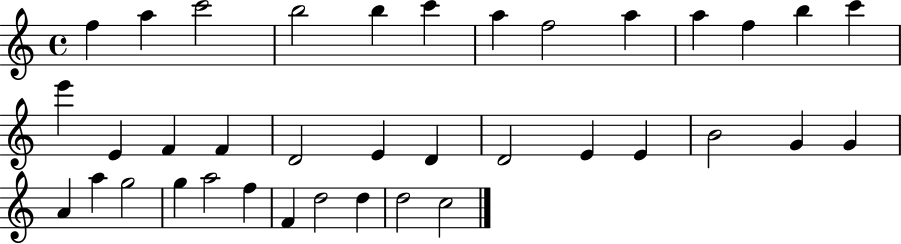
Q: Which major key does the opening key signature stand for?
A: C major